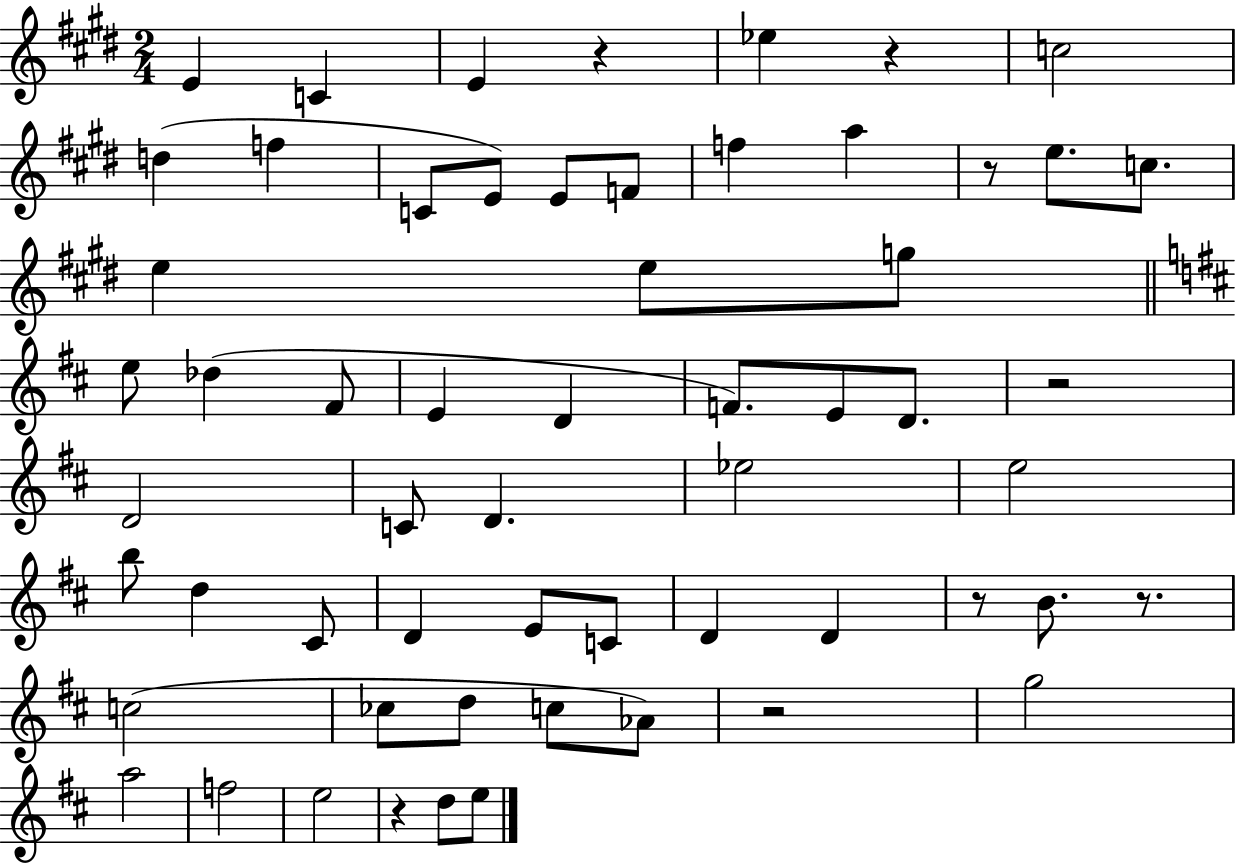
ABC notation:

X:1
T:
M:2/4
L:1/8
K:E
E2 =C2 | E2 z2 | _e2 z2 | =c4 |
(=d2 =f2 | =C E) E =F | =f2 a2 | z e3/2 =c3/2 |
e2 e =g ||
K:Bm
e (_d2 F | E2 D2 | =F3/2) E D3/2 | z4 |
D4 | =C D3 | _e4 | e4 |
b d2 C | D2 E =C | D2 D2 | z B3/2 z3/2 |
(=c4 | _c d =c _A) | z4 | g4 |
a4 | =f4 | e4 | z2 d e |]